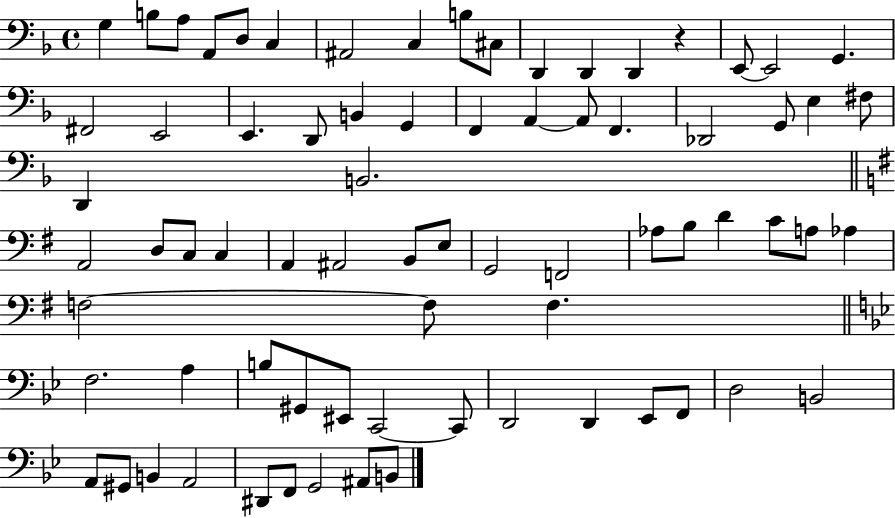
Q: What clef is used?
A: bass